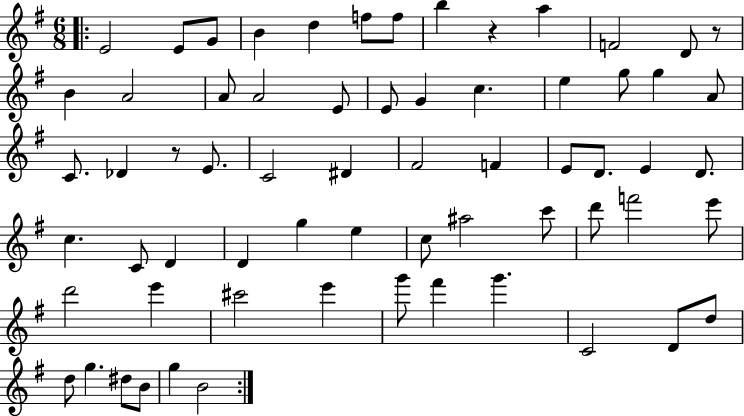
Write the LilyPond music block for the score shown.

{
  \clef treble
  \numericTimeSignature
  \time 6/8
  \key g \major
  \repeat volta 2 { \bar ".|:" e'2 e'8 g'8 | b'4 d''4 f''8 f''8 | b''4 r4 a''4 | f'2 d'8 r8 | \break b'4 a'2 | a'8 a'2 e'8 | e'8 g'4 c''4. | e''4 g''8 g''4 a'8 | \break c'8. des'4 r8 e'8. | c'2 dis'4 | fis'2 f'4 | e'8 d'8. e'4 d'8. | \break c''4. c'8 d'4 | d'4 g''4 e''4 | c''8 ais''2 c'''8 | d'''8 f'''2 e'''8 | \break d'''2 e'''4 | cis'''2 e'''4 | g'''8 fis'''4 g'''4. | c'2 d'8 d''8 | \break d''8 g''4. dis''8 b'8 | g''4 b'2 | }
}